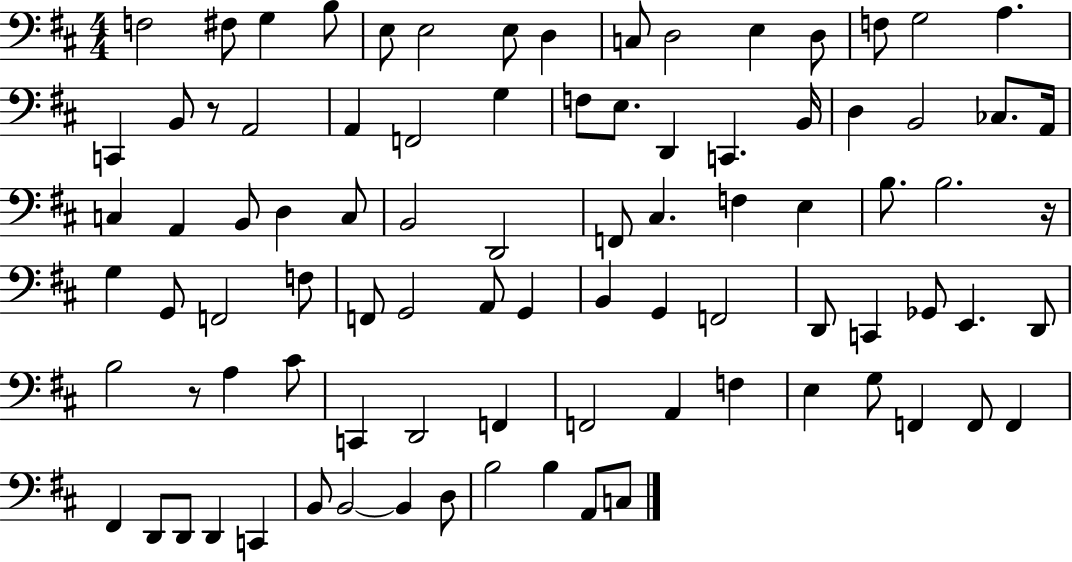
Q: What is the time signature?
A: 4/4